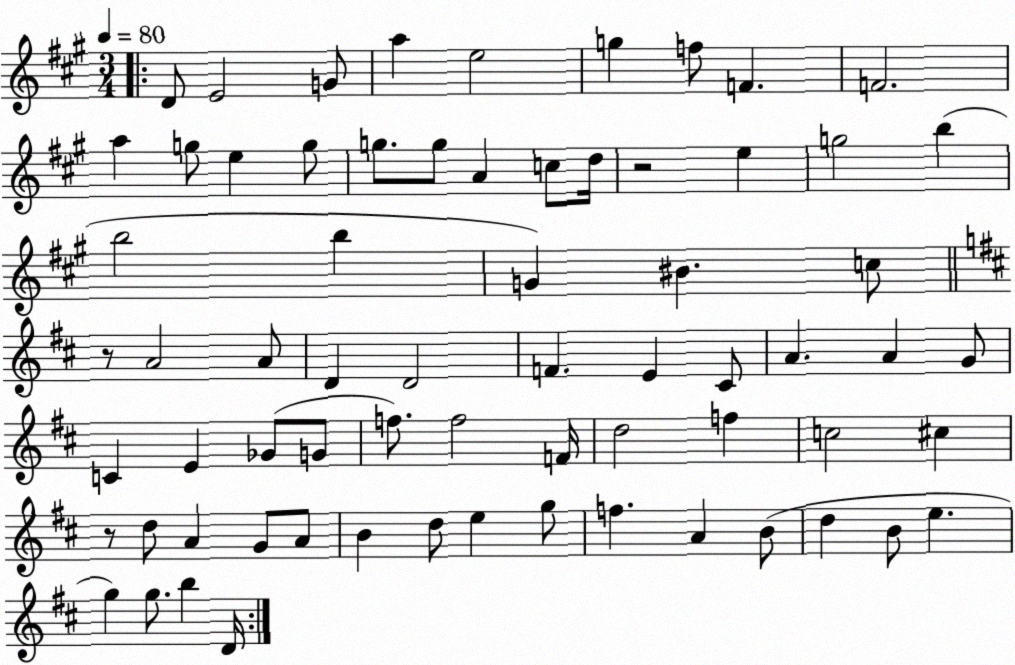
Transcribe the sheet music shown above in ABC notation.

X:1
T:
M:3/4
L:1/8
Q:1/4=80
K:A
|: D E4 =G | a2 e4 | =g2 =f =F3 | =F6 |
a2 =g e2 =g | =g3/2 =g A2 =c d/2 | z4 e2 | =g4 (b2 |
b4 b2 | =G2) ^B3 =c ||
K:D
z A4 A | D2 D4 | =F3 E2 C | A3 A2 G |
=C2 E2 (_G =G | =f3/2) =f4 =F/2 | d4 =f2 | =c4 ^c2 |
z d A2 G A | B2 d e2 g | =f3 A2 (B | d2 B e3 |
g2) g3/2 b2 D/2 :|